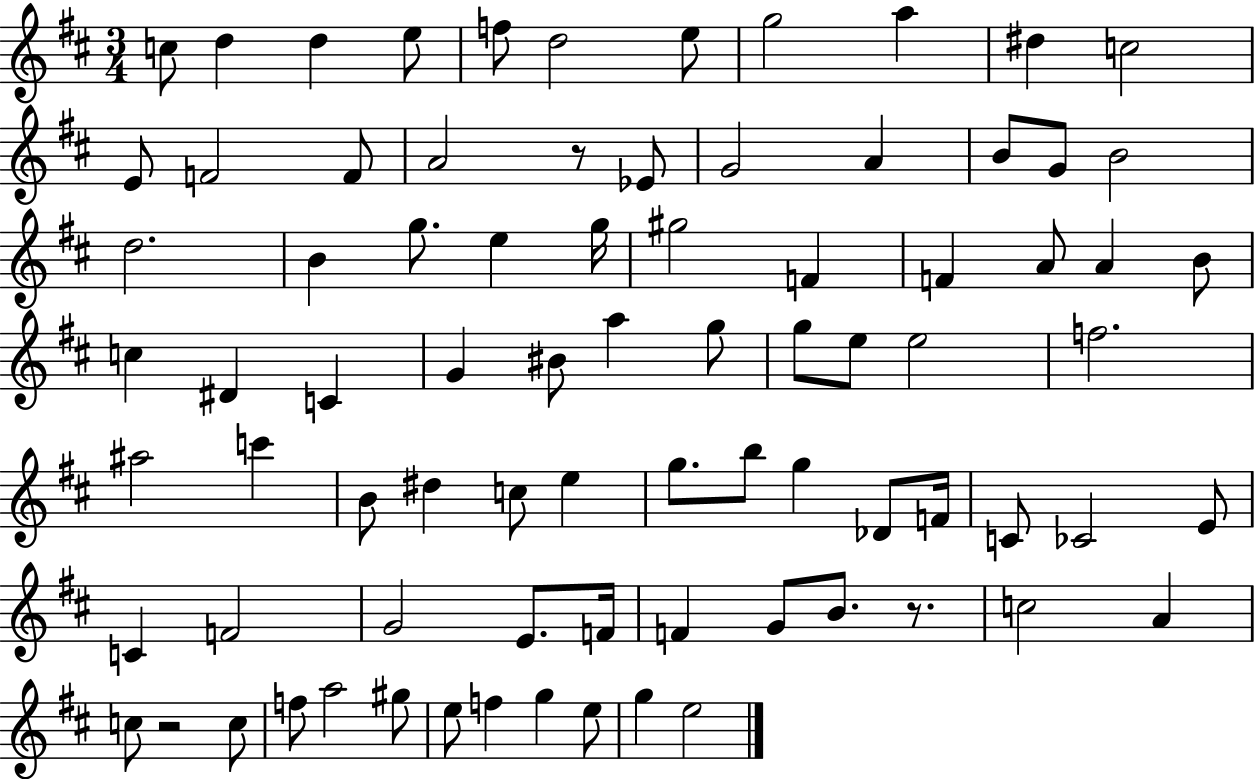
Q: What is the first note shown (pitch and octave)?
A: C5